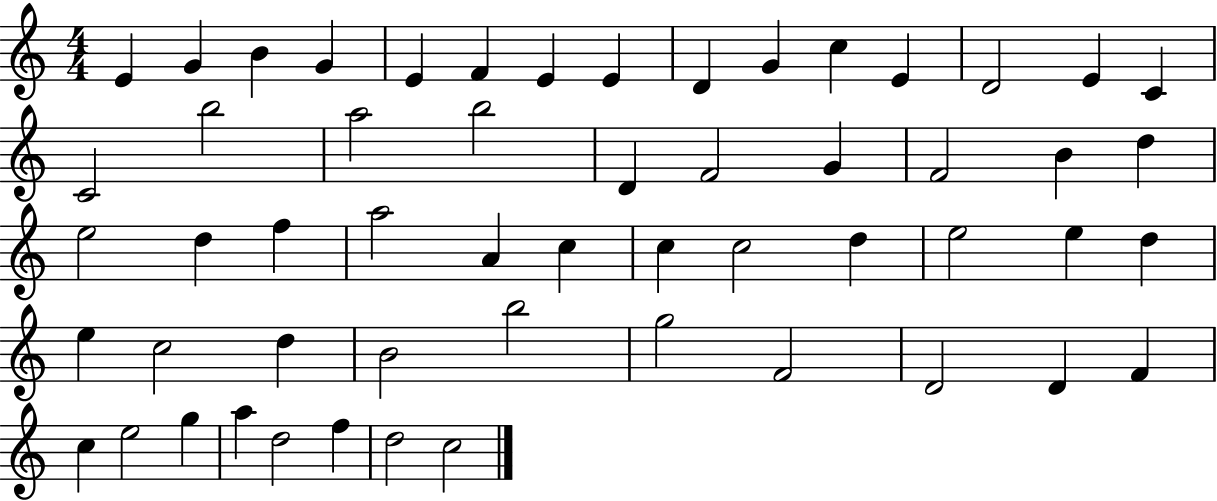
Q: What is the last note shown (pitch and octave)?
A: C5